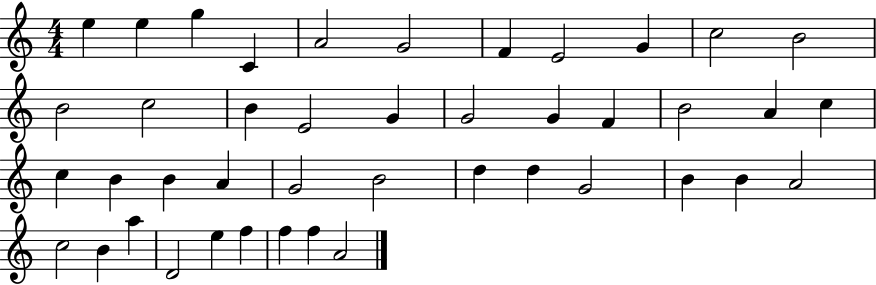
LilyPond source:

{
  \clef treble
  \numericTimeSignature
  \time 4/4
  \key c \major
  e''4 e''4 g''4 c'4 | a'2 g'2 | f'4 e'2 g'4 | c''2 b'2 | \break b'2 c''2 | b'4 e'2 g'4 | g'2 g'4 f'4 | b'2 a'4 c''4 | \break c''4 b'4 b'4 a'4 | g'2 b'2 | d''4 d''4 g'2 | b'4 b'4 a'2 | \break c''2 b'4 a''4 | d'2 e''4 f''4 | f''4 f''4 a'2 | \bar "|."
}